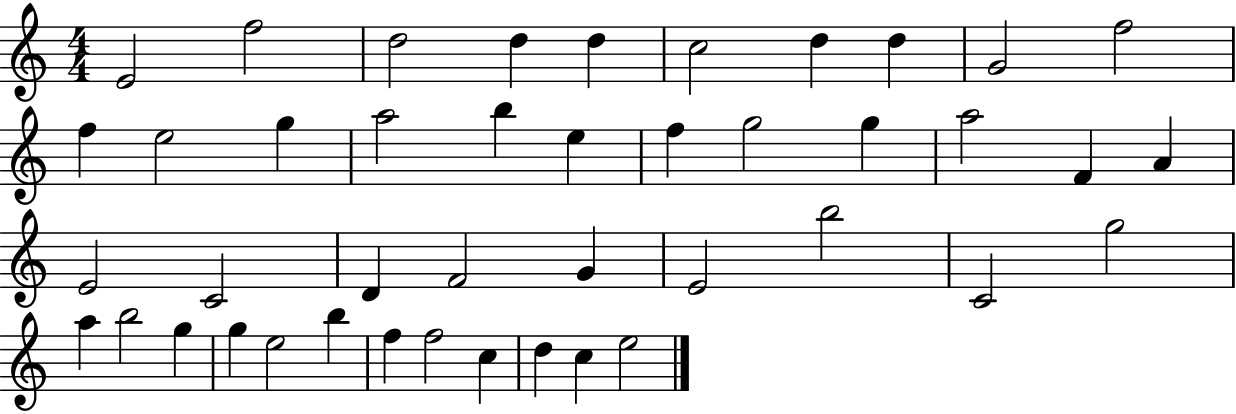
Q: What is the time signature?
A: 4/4